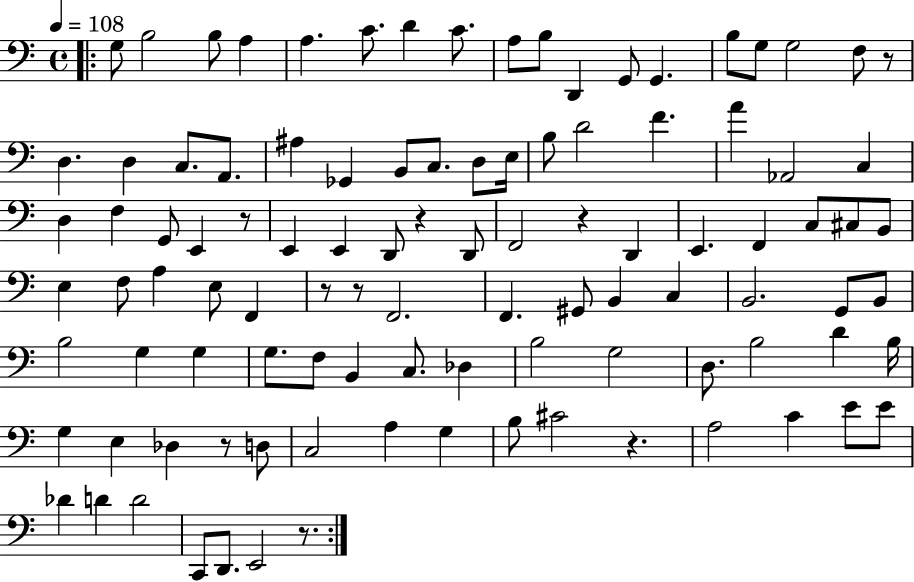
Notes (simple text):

G3/e B3/h B3/e A3/q A3/q. C4/e. D4/q C4/e. A3/e B3/e D2/q G2/e G2/q. B3/e G3/e G3/h F3/e R/e D3/q. D3/q C3/e. A2/e. A#3/q Gb2/q B2/e C3/e. D3/e E3/s B3/e D4/h F4/q. A4/q Ab2/h C3/q D3/q F3/q G2/e E2/q R/e E2/q E2/q D2/e R/q D2/e F2/h R/q D2/q E2/q. F2/q C3/e C#3/e B2/e E3/q F3/e A3/q E3/e F2/q R/e R/e F2/h. F2/q. G#2/e B2/q C3/q B2/h. G2/e B2/e B3/h G3/q G3/q G3/e. F3/e B2/q C3/e. Db3/q B3/h G3/h D3/e. B3/h D4/q B3/s G3/q E3/q Db3/q R/e D3/e C3/h A3/q G3/q B3/e C#4/h R/q. A3/h C4/q E4/e E4/e Db4/q D4/q D4/h C2/e D2/e. E2/h R/e.